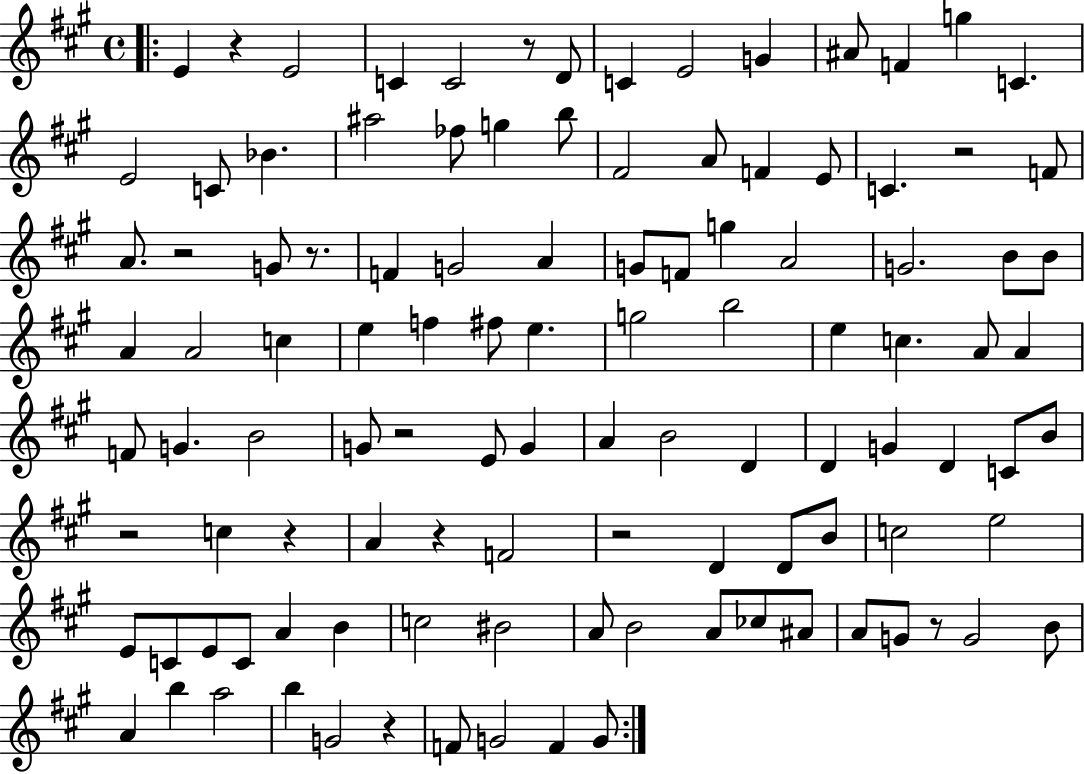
X:1
T:
M:C
L:1/8
K:A
|: E2 z2 E4 | =C2 =C4 z D | =C2 E4 =G2 | ^A =F2 =g2 =C3 |
E4 =C _B3 | ^a4 _f =g2 b | F4 A =F2 E | =C3 z4 =F |
A3/2 z4 =G z3/2 | =F2 =G4 A2 | =G =F =g2 A4 | =G6 B B |
A2 A4 =c2 | e2 =f2 ^f e3 | =g4 b4 | e2 =c3 A A2 |
=F =G3 B4 | =G z4 E =G2 | A2 B4 D2 | D2 =G2 D2 =C B |
z4 =c2 z2 | A2 z2 =F4 | z4 D2 D B | =c4 e4 |
E =C E =C A2 B2 | =c4 ^B4 | A B4 A _c ^A | A =G z =G4 B |
A2 b2 a4 | b2 =G4 z2 | =F =G4 =F2 =G :|